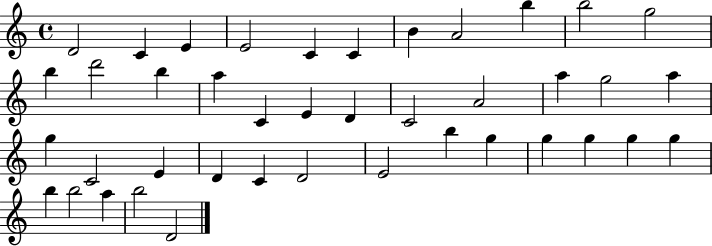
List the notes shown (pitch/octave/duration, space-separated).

D4/h C4/q E4/q E4/h C4/q C4/q B4/q A4/h B5/q B5/h G5/h B5/q D6/h B5/q A5/q C4/q E4/q D4/q C4/h A4/h A5/q G5/h A5/q G5/q C4/h E4/q D4/q C4/q D4/h E4/h B5/q G5/q G5/q G5/q G5/q G5/q B5/q B5/h A5/q B5/h D4/h